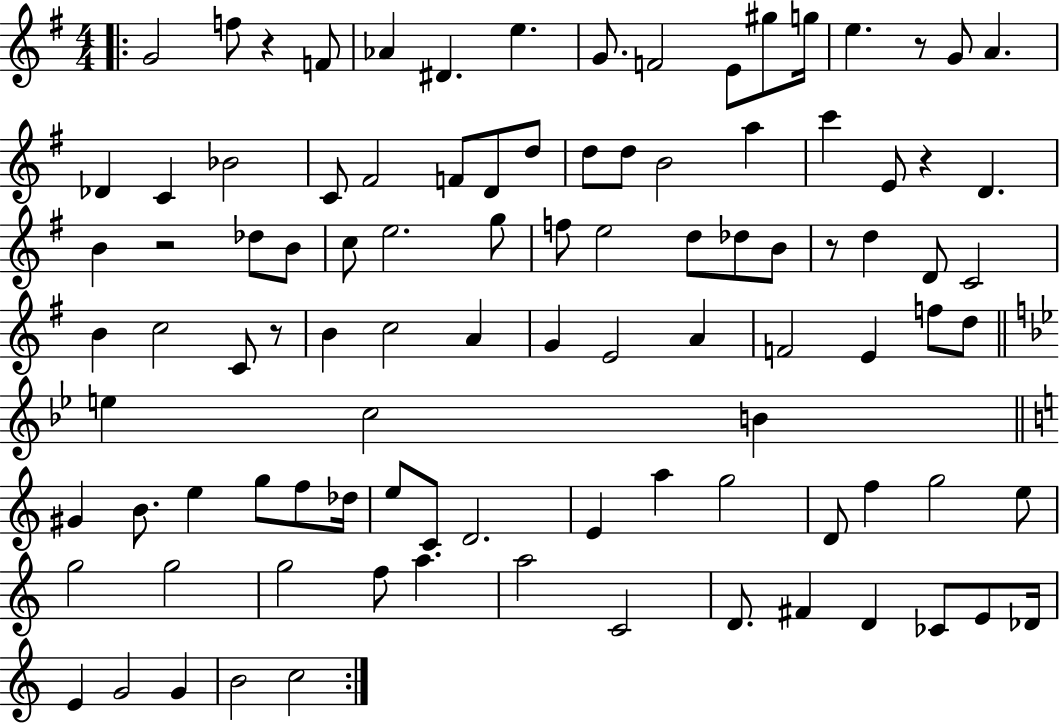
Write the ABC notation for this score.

X:1
T:
M:4/4
L:1/8
K:G
|: G4 =f z2 =F | _A2 ^D3 e3 | G3/2 =F4 E ^g =g/2 | e3 z G A3 |
_D2 C2 _B4 | C F4 =F D d | d d B4 a2 | c'2 E z2 D3 |
B2 z4 _d B | c e6 g | =f e4 d _d B | z d2 D C4 |
B2 c4 C z | B2 c4 A2 | G2 E4 A2 | =F4 E2 =f d ||
K:Gm
=e2 c4 =B2 ||
K:C
^G2 B3/2 e2 =g f _d/2 | e C D6 | E2 a2 g4 | D f2 g4 e |
g4 g4 | g4 f a3 | a4 C4 | D3/2 ^F2 D2 _C E _D/2 |
E2 G4 G2 | B4 c4 :|